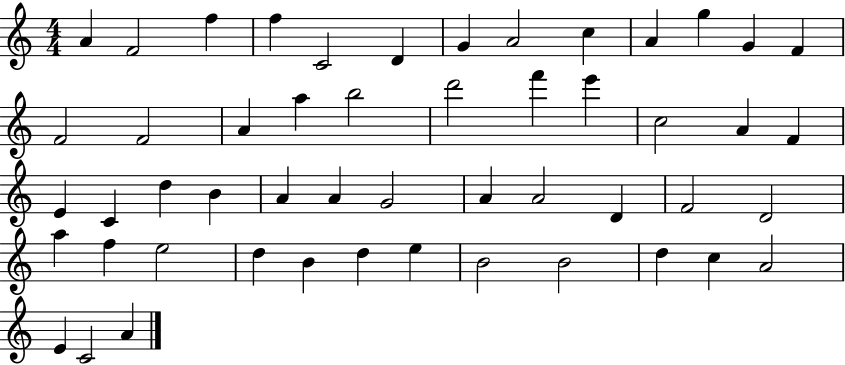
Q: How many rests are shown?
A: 0